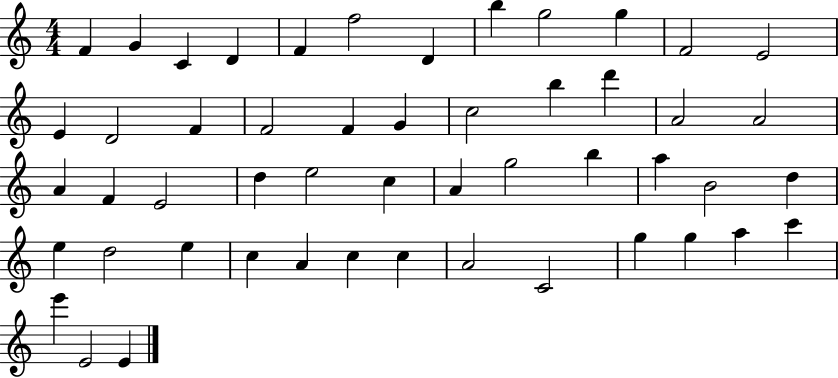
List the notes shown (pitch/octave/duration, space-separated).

F4/q G4/q C4/q D4/q F4/q F5/h D4/q B5/q G5/h G5/q F4/h E4/h E4/q D4/h F4/q F4/h F4/q G4/q C5/h B5/q D6/q A4/h A4/h A4/q F4/q E4/h D5/q E5/h C5/q A4/q G5/h B5/q A5/q B4/h D5/q E5/q D5/h E5/q C5/q A4/q C5/q C5/q A4/h C4/h G5/q G5/q A5/q C6/q E6/q E4/h E4/q